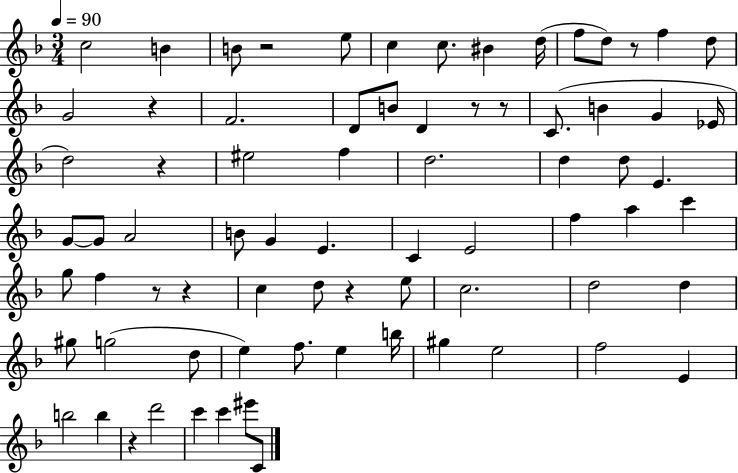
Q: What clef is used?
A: treble